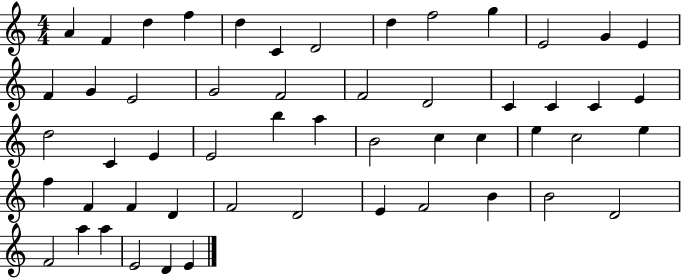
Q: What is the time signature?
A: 4/4